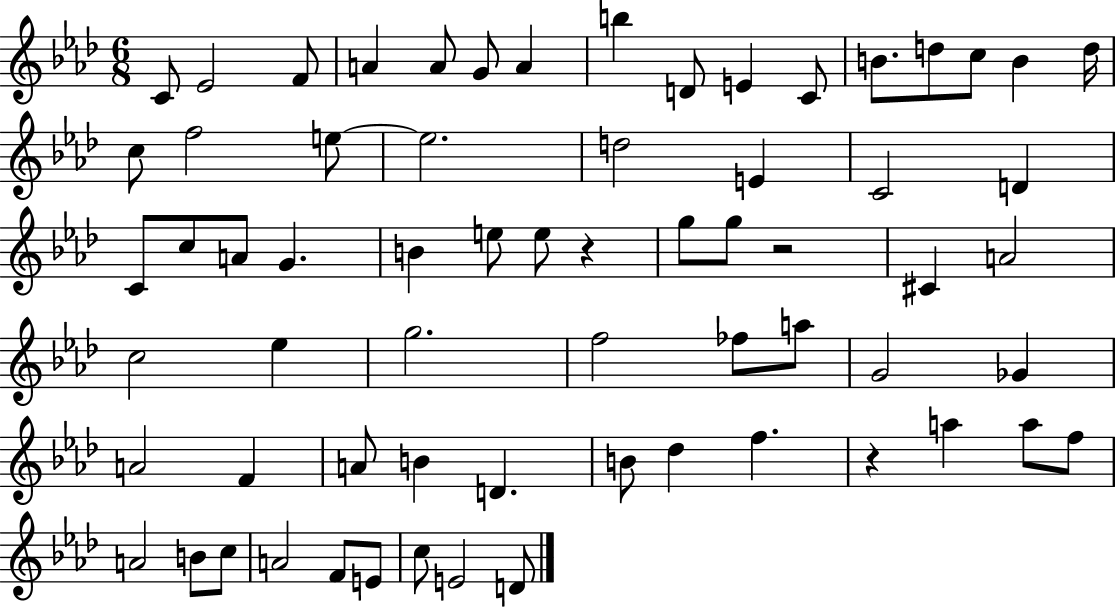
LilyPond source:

{
  \clef treble
  \numericTimeSignature
  \time 6/8
  \key aes \major
  c'8 ees'2 f'8 | a'4 a'8 g'8 a'4 | b''4 d'8 e'4 c'8 | b'8. d''8 c''8 b'4 d''16 | \break c''8 f''2 e''8~ | e''2. | d''2 e'4 | c'2 d'4 | \break c'8 c''8 a'8 g'4. | b'4 e''8 e''8 r4 | g''8 g''8 r2 | cis'4 a'2 | \break c''2 ees''4 | g''2. | f''2 fes''8 a''8 | g'2 ges'4 | \break a'2 f'4 | a'8 b'4 d'4. | b'8 des''4 f''4. | r4 a''4 a''8 f''8 | \break a'2 b'8 c''8 | a'2 f'8 e'8 | c''8 e'2 d'8 | \bar "|."
}